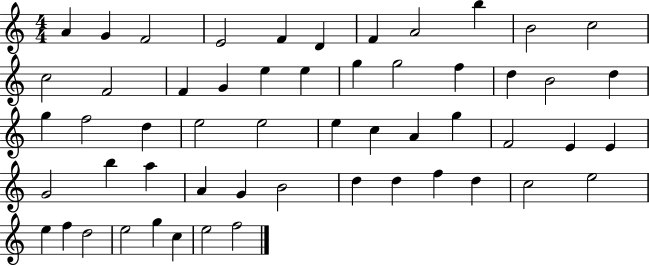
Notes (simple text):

A4/q G4/q F4/h E4/h F4/q D4/q F4/q A4/h B5/q B4/h C5/h C5/h F4/h F4/q G4/q E5/q E5/q G5/q G5/h F5/q D5/q B4/h D5/q G5/q F5/h D5/q E5/h E5/h E5/q C5/q A4/q G5/q F4/h E4/q E4/q G4/h B5/q A5/q A4/q G4/q B4/h D5/q D5/q F5/q D5/q C5/h E5/h E5/q F5/q D5/h E5/h G5/q C5/q E5/h F5/h